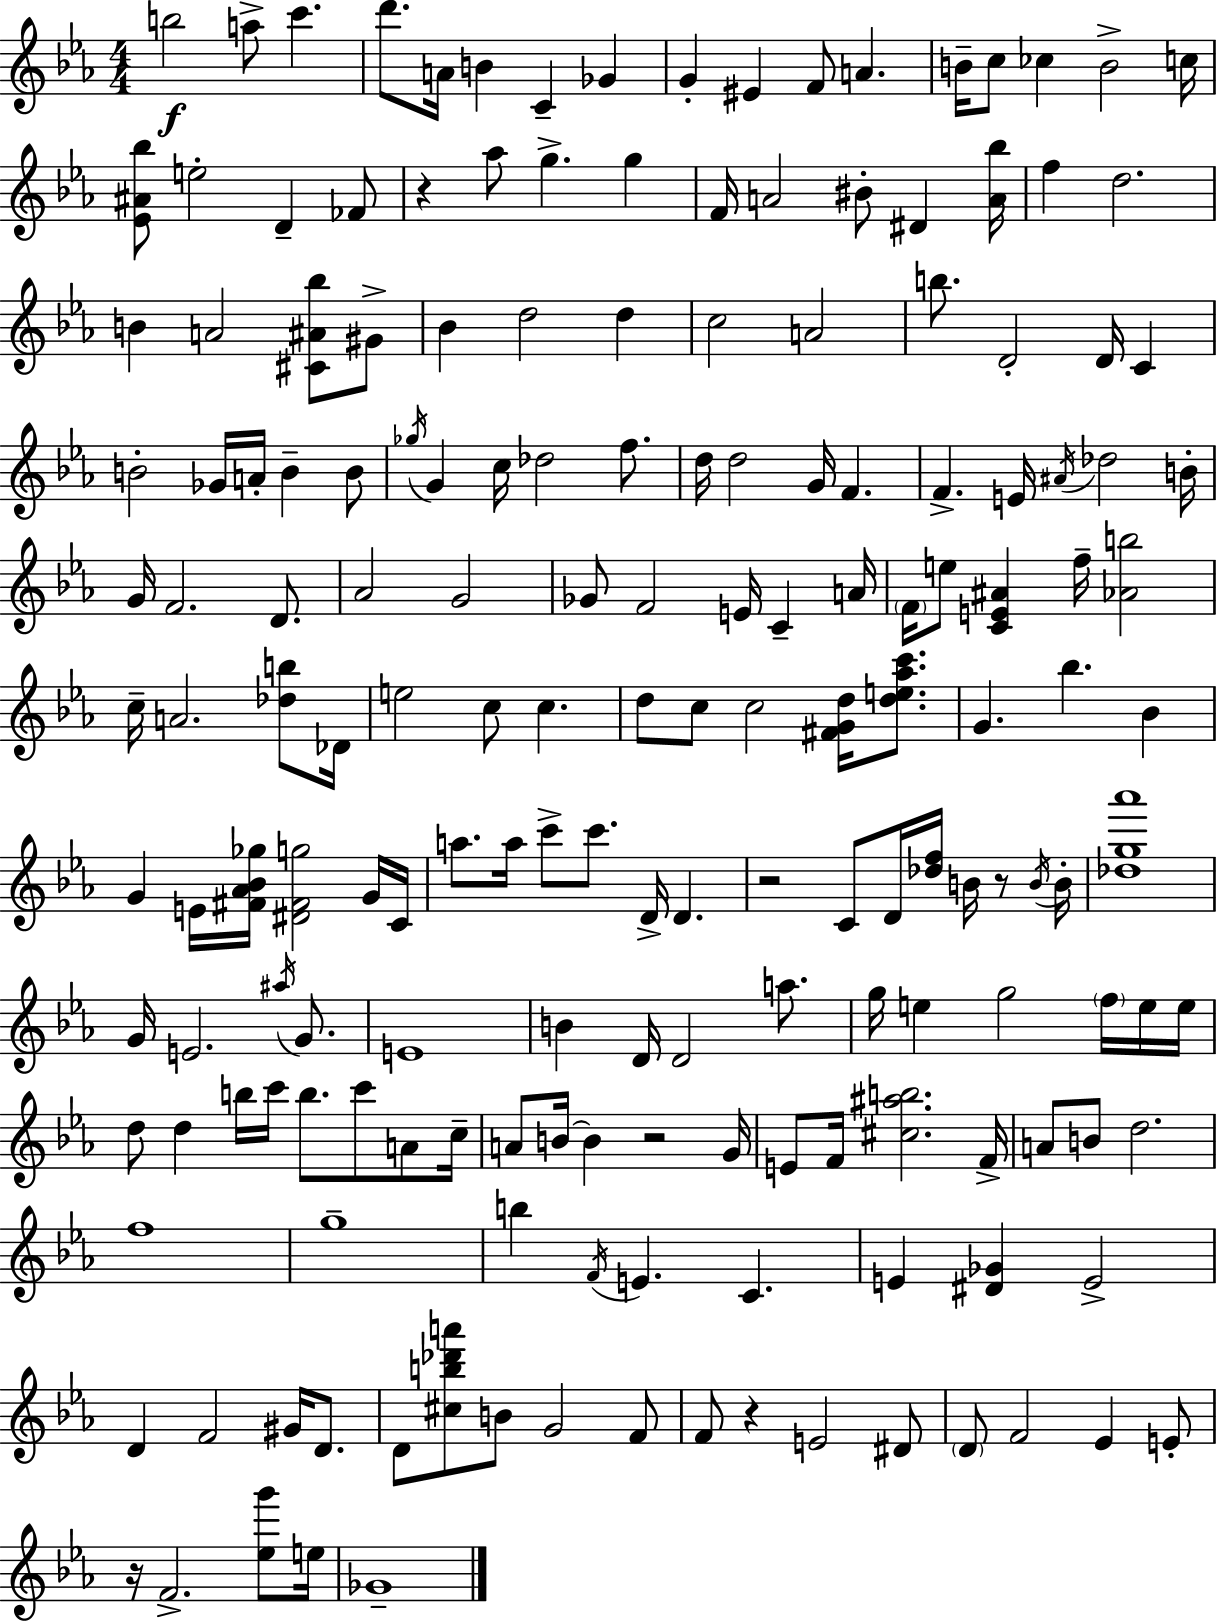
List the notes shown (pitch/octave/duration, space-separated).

B5/h A5/e C6/q. D6/e. A4/s B4/q C4/q Gb4/q G4/q E#4/q F4/e A4/q. B4/s C5/e Cb5/q B4/h C5/s [Eb4,A#4,Bb5]/e E5/h D4/q Fb4/e R/q Ab5/e G5/q. G5/q F4/s A4/h B#4/e D#4/q [A4,Bb5]/s F5/q D5/h. B4/q A4/h [C#4,A#4,Bb5]/e G#4/e Bb4/q D5/h D5/q C5/h A4/h B5/e. D4/h D4/s C4/q B4/h Gb4/s A4/s B4/q B4/e {Gb5/s} G4/q C5/s Db5/h F5/e. D5/s D5/h G4/s F4/q. F4/q. E4/s {A#4/s} Db5/h B4/s G4/s F4/h. D4/e. Ab4/h G4/h Gb4/e F4/h E4/s C4/q A4/s F4/s E5/e [C4,E4,A#4]/q F5/s [Ab4,B5]/h C5/s A4/h. [Db5,B5]/e Db4/s E5/h C5/e C5/q. D5/e C5/e C5/h [F#4,G4,D5]/s [D5,E5,Ab5,C6]/e. G4/q. Bb5/q. Bb4/q G4/q E4/s [F#4,Ab4,Bb4,Gb5]/s [D#4,F#4,G5]/h G4/s C4/s A5/e. A5/s C6/e C6/e. D4/s D4/q. R/h C4/e D4/s [Db5,F5]/s B4/s R/e {B4/s} B4/s [Db5,G5,Ab6]/w G4/s E4/h. {A#5/s} G4/e. E4/w B4/q D4/s D4/h A5/e. G5/s E5/q G5/h F5/s E5/s E5/s D5/e D5/q B5/s C6/s B5/e. C6/e A4/e C5/s A4/e B4/s B4/q R/h G4/s E4/e F4/s [C#5,A#5,B5]/h. F4/s A4/e B4/e D5/h. F5/w G5/w B5/q {F4/s} E4/q. C4/q. E4/q [D#4,Gb4]/q E4/h D4/q F4/h G#4/s D4/e. D4/e [C#5,B5,Db6,A6]/e B4/e G4/h F4/e F4/e R/q E4/h D#4/e D4/e F4/h Eb4/q E4/e R/s F4/h. [Eb5,G6]/e E5/s Gb4/w